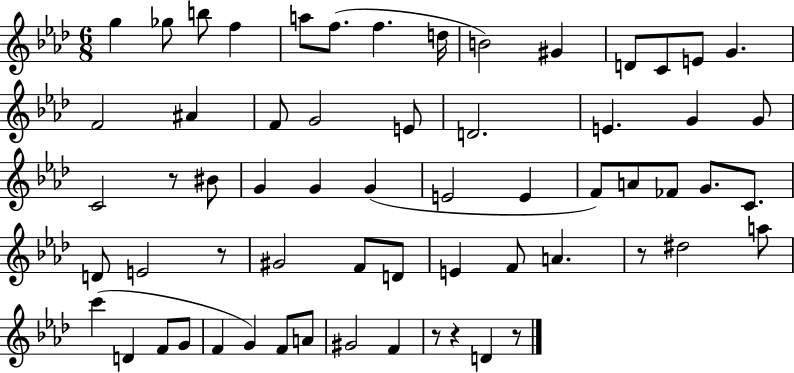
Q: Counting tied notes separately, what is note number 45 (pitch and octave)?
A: A5